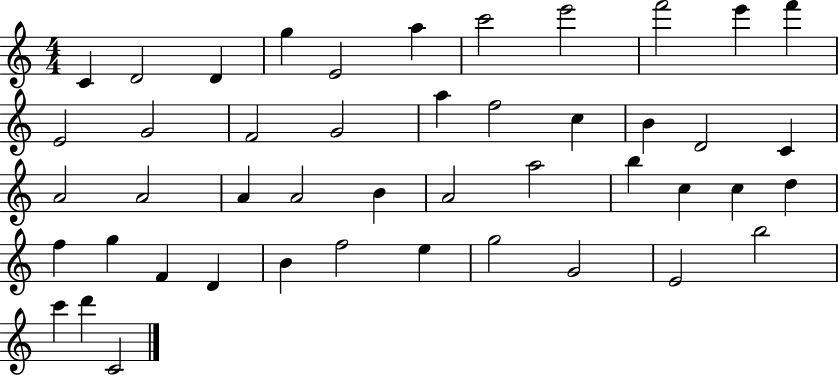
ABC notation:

X:1
T:
M:4/4
L:1/8
K:C
C2 D4 D2 | g2 E4 a2 | c'4 e'4 | f'4 e'2 f'2 |
E4 G4 | F4 G4 | a2 f4 c2 | B2 D4 C2 |
A4 A4 | A2 A4 B2 | A4 a4 | b2 c2 c2 d2 |
f2 g2 F2 D2 | B2 f4 e2 | g4 G4 | E4 b4 |
c'2 d'2 C4 |]